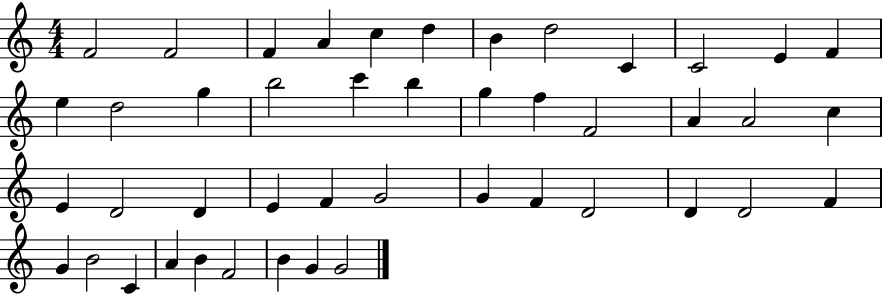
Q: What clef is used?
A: treble